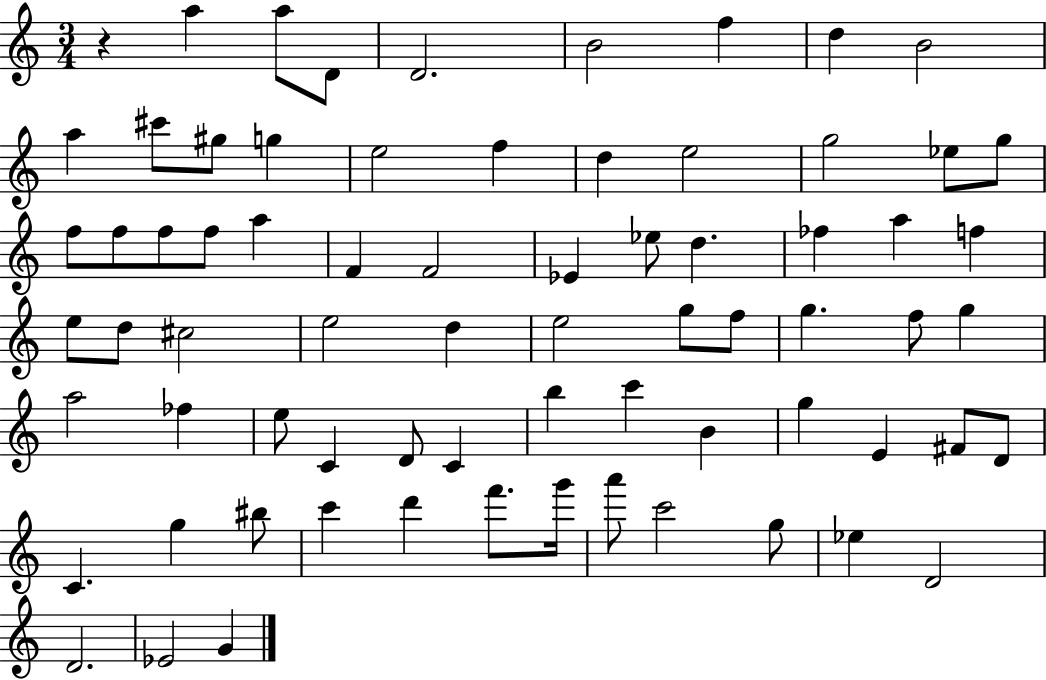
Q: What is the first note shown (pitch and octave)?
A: A5